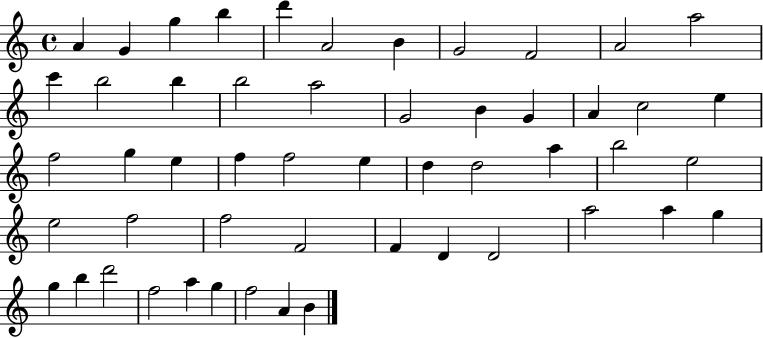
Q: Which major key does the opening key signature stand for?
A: C major